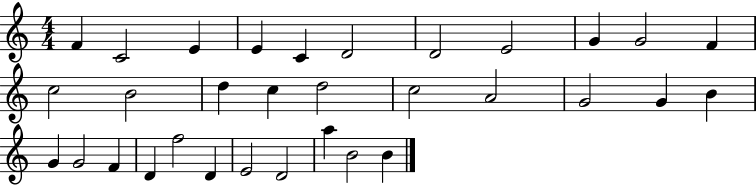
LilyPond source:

{
  \clef treble
  \numericTimeSignature
  \time 4/4
  \key c \major
  f'4 c'2 e'4 | e'4 c'4 d'2 | d'2 e'2 | g'4 g'2 f'4 | \break c''2 b'2 | d''4 c''4 d''2 | c''2 a'2 | g'2 g'4 b'4 | \break g'4 g'2 f'4 | d'4 f''2 d'4 | e'2 d'2 | a''4 b'2 b'4 | \break \bar "|."
}